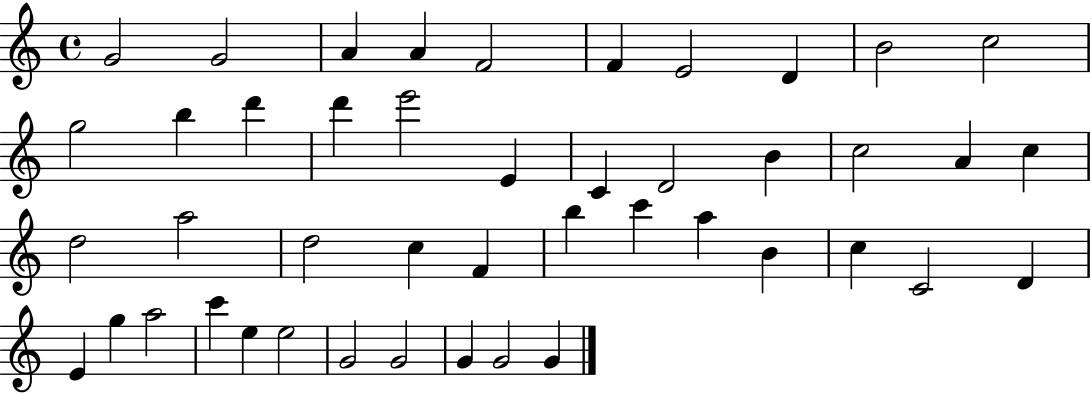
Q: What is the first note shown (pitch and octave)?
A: G4